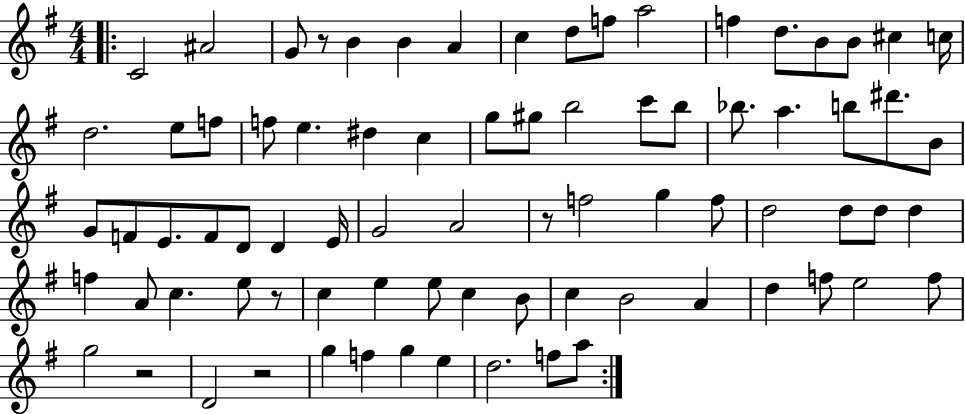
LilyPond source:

{
  \clef treble
  \numericTimeSignature
  \time 4/4
  \key g \major
  \repeat volta 2 { \bar ".|:" c'2 ais'2 | g'8 r8 b'4 b'4 a'4 | c''4 d''8 f''8 a''2 | f''4 d''8. b'8 b'8 cis''4 c''16 | \break d''2. e''8 f''8 | f''8 e''4. dis''4 c''4 | g''8 gis''8 b''2 c'''8 b''8 | bes''8. a''4. b''8 dis'''8. b'8 | \break g'8 f'8 e'8. f'8 d'8 d'4 e'16 | g'2 a'2 | r8 f''2 g''4 f''8 | d''2 d''8 d''8 d''4 | \break f''4 a'8 c''4. e''8 r8 | c''4 e''4 e''8 c''4 b'8 | c''4 b'2 a'4 | d''4 f''8 e''2 f''8 | \break g''2 r2 | d'2 r2 | g''4 f''4 g''4 e''4 | d''2. f''8 a''8 | \break }
}